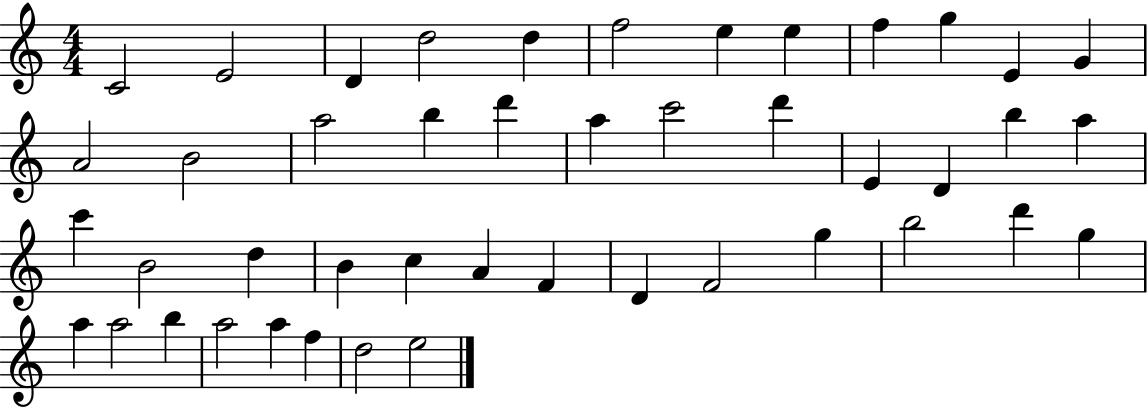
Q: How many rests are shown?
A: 0